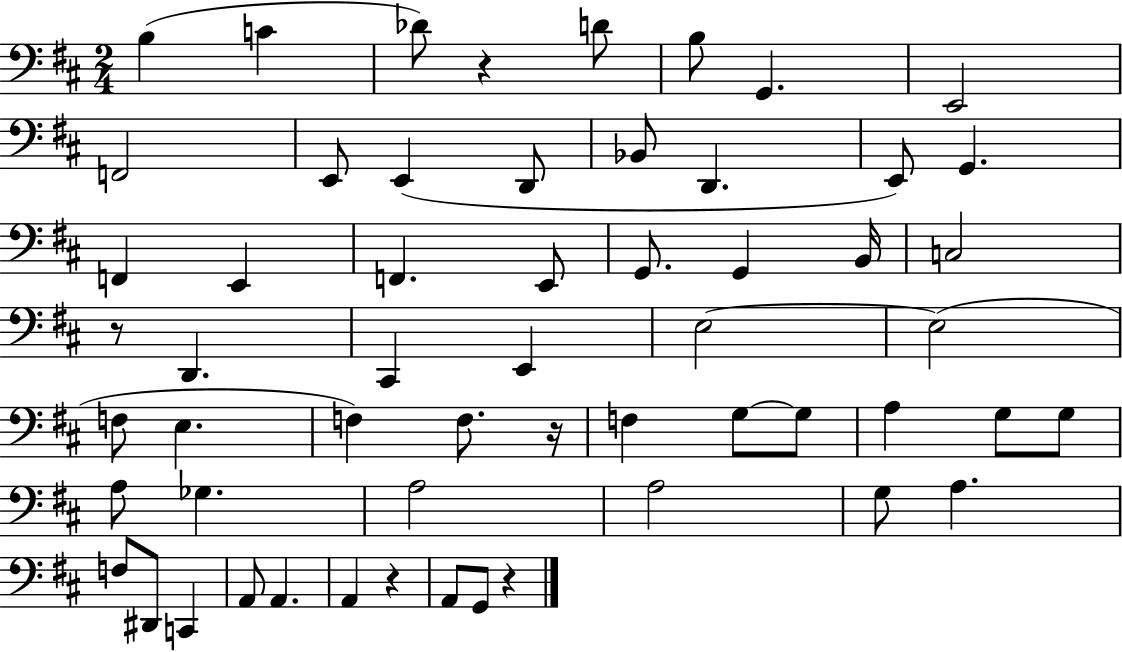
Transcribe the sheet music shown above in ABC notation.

X:1
T:
M:2/4
L:1/8
K:D clef=bass
(B,2 =C2 | _D) z2 =D | B, G,,3 | E,,4 |
=F,,4 | E,, (E,,2 D,, | _B,, D,,3 | E,,) G,,3 |
=F,,2 E,,2 | =F,,3 E,, | G,,3/2 G,,2 B,,/2 | =C,4 |
z D,,3 | C,,2 E,,2 | E,4- | (E,4 |
=F, E,3 | =F,2) =F,3/2 z/2 | =F,2 G,- G, | A,2 G, G, |
A, _G,3 | A,4 | A,4 | G, A,3 |
=F, ^D,, =C,,2 | A,, A,,3 | A,,2 z2 | A,, G,, z2 |]